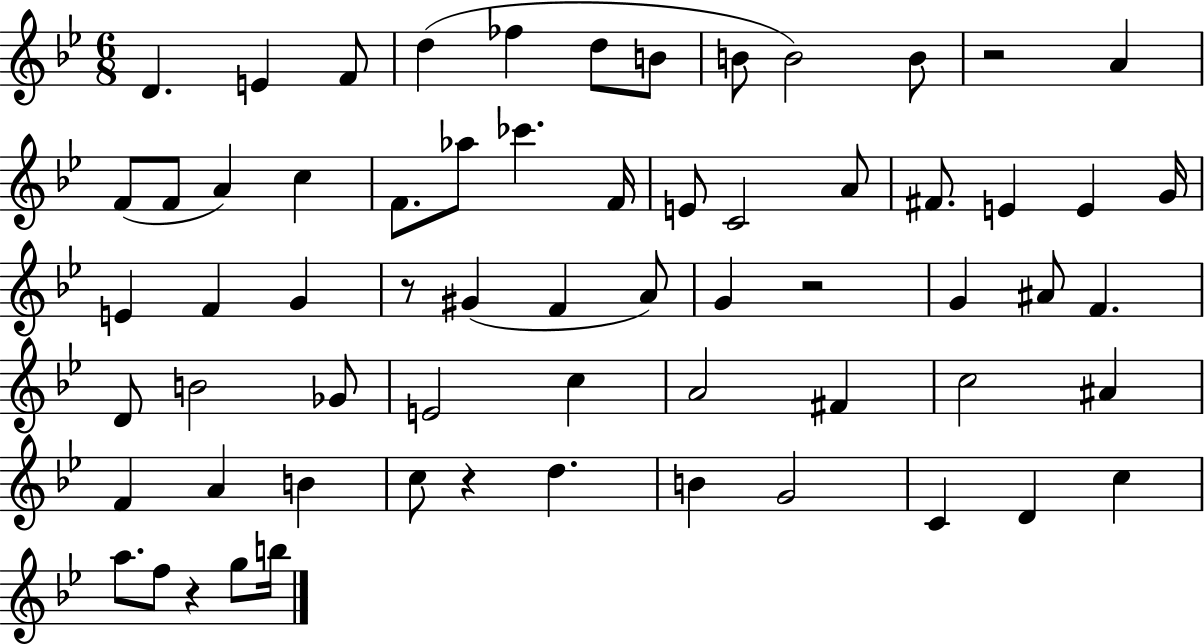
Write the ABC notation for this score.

X:1
T:
M:6/8
L:1/8
K:Bb
D3 =E2 F | (d2 _f2 d =B | =B =B4) =B | z4 A2 |
(F F A2) c2 | F3/2 _a _c'3 F/2 | =E C4 A | ^F3/2 =E2 =E2 G/2 |
=E2 F2 G2 | z (^G2 F2 A) | G2 z4 | G2 ^A F3 |
D =B4 _G | =E4 c2 | A4 ^F2 | c4 ^A2 |
F2 A2 =B2 | c z2 d3 | =B2 G4 | C2 D2 c2 |
a3/2 f z2 g =b/2 |]